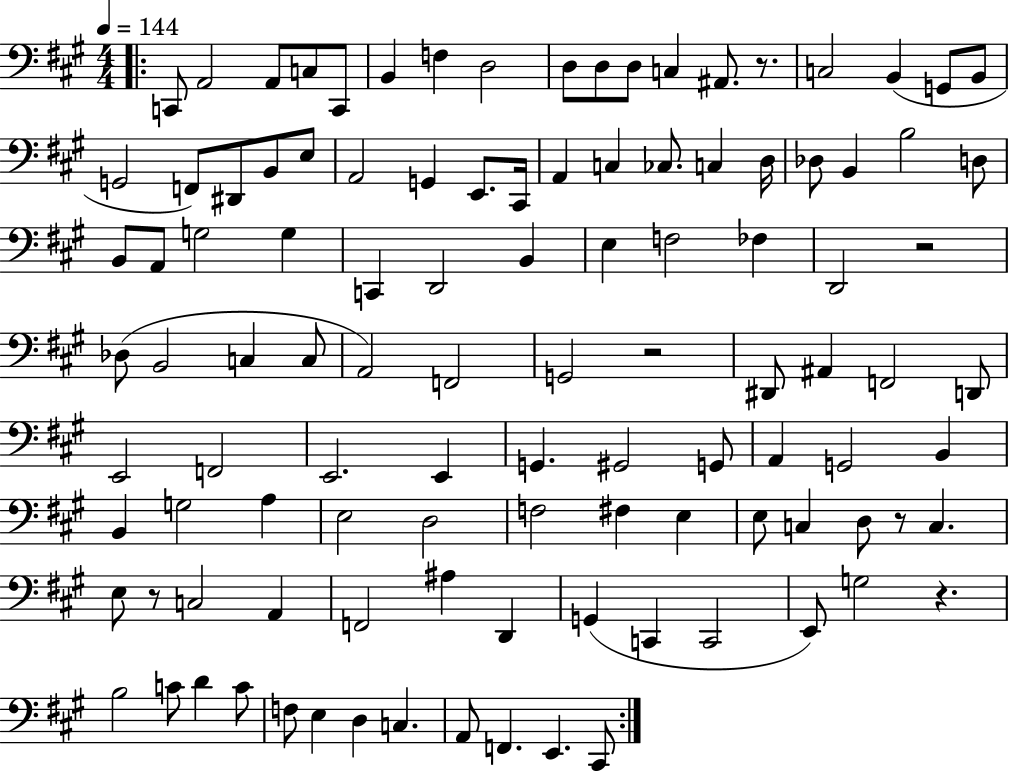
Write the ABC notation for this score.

X:1
T:
M:4/4
L:1/8
Q:1/4=144
K:A clef=bass
|: =C,, A,,4 A,, =C, =C,, | B,,2 =F,2 D,4 | D, D, D, =C,2 ^A,,3/2 z3/2 | =C,4 (B,,2 =G,, B,, |
=G,,4 =F,,) ^D,, B,, E, | A,,4 =G,,2 E,,3/2 C,,/2 | A,,2 =C,2 _C,3/2 =C,2 D,/2 | _D, B,,2 B,4 =D, |
B,, A,, =G,4 =G,2 | =C,,2 D,,4 B,,2 | E,2 =F,4 _F,2 | D,,4 z4 |
(_D, B,,4 =C,2 =C, | A,,4) =F,,4 | =G,,4 z4 | ^D,, ^A,,2 =F,,4 =D,, |
E,,4 =F,,4 | E,,6 E,,2 | =G,,3 ^G,,4 =G,, | A,,2 =G,,4 B,,2 |
B,,2 =G,4 A,2 | E,4 D,4 | =F,4 ^F,2 E,2 | E, =C,2 D, z =C,3 |
E, z =C,4 A,,2 | =F,,4 ^A,2 D,,2 | (=G,,2 =C,,2 =C,,4 | E,,) =G,4 z3 |
B,4 =C D2 =C | =F, E,2 D,2 =C,3 | A,, =F,,3 E,,3 C,, :|